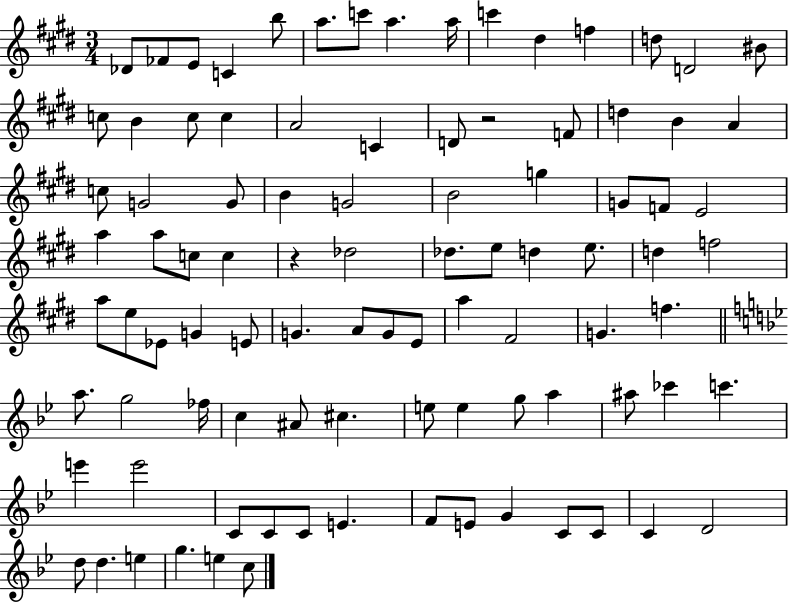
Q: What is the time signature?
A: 3/4